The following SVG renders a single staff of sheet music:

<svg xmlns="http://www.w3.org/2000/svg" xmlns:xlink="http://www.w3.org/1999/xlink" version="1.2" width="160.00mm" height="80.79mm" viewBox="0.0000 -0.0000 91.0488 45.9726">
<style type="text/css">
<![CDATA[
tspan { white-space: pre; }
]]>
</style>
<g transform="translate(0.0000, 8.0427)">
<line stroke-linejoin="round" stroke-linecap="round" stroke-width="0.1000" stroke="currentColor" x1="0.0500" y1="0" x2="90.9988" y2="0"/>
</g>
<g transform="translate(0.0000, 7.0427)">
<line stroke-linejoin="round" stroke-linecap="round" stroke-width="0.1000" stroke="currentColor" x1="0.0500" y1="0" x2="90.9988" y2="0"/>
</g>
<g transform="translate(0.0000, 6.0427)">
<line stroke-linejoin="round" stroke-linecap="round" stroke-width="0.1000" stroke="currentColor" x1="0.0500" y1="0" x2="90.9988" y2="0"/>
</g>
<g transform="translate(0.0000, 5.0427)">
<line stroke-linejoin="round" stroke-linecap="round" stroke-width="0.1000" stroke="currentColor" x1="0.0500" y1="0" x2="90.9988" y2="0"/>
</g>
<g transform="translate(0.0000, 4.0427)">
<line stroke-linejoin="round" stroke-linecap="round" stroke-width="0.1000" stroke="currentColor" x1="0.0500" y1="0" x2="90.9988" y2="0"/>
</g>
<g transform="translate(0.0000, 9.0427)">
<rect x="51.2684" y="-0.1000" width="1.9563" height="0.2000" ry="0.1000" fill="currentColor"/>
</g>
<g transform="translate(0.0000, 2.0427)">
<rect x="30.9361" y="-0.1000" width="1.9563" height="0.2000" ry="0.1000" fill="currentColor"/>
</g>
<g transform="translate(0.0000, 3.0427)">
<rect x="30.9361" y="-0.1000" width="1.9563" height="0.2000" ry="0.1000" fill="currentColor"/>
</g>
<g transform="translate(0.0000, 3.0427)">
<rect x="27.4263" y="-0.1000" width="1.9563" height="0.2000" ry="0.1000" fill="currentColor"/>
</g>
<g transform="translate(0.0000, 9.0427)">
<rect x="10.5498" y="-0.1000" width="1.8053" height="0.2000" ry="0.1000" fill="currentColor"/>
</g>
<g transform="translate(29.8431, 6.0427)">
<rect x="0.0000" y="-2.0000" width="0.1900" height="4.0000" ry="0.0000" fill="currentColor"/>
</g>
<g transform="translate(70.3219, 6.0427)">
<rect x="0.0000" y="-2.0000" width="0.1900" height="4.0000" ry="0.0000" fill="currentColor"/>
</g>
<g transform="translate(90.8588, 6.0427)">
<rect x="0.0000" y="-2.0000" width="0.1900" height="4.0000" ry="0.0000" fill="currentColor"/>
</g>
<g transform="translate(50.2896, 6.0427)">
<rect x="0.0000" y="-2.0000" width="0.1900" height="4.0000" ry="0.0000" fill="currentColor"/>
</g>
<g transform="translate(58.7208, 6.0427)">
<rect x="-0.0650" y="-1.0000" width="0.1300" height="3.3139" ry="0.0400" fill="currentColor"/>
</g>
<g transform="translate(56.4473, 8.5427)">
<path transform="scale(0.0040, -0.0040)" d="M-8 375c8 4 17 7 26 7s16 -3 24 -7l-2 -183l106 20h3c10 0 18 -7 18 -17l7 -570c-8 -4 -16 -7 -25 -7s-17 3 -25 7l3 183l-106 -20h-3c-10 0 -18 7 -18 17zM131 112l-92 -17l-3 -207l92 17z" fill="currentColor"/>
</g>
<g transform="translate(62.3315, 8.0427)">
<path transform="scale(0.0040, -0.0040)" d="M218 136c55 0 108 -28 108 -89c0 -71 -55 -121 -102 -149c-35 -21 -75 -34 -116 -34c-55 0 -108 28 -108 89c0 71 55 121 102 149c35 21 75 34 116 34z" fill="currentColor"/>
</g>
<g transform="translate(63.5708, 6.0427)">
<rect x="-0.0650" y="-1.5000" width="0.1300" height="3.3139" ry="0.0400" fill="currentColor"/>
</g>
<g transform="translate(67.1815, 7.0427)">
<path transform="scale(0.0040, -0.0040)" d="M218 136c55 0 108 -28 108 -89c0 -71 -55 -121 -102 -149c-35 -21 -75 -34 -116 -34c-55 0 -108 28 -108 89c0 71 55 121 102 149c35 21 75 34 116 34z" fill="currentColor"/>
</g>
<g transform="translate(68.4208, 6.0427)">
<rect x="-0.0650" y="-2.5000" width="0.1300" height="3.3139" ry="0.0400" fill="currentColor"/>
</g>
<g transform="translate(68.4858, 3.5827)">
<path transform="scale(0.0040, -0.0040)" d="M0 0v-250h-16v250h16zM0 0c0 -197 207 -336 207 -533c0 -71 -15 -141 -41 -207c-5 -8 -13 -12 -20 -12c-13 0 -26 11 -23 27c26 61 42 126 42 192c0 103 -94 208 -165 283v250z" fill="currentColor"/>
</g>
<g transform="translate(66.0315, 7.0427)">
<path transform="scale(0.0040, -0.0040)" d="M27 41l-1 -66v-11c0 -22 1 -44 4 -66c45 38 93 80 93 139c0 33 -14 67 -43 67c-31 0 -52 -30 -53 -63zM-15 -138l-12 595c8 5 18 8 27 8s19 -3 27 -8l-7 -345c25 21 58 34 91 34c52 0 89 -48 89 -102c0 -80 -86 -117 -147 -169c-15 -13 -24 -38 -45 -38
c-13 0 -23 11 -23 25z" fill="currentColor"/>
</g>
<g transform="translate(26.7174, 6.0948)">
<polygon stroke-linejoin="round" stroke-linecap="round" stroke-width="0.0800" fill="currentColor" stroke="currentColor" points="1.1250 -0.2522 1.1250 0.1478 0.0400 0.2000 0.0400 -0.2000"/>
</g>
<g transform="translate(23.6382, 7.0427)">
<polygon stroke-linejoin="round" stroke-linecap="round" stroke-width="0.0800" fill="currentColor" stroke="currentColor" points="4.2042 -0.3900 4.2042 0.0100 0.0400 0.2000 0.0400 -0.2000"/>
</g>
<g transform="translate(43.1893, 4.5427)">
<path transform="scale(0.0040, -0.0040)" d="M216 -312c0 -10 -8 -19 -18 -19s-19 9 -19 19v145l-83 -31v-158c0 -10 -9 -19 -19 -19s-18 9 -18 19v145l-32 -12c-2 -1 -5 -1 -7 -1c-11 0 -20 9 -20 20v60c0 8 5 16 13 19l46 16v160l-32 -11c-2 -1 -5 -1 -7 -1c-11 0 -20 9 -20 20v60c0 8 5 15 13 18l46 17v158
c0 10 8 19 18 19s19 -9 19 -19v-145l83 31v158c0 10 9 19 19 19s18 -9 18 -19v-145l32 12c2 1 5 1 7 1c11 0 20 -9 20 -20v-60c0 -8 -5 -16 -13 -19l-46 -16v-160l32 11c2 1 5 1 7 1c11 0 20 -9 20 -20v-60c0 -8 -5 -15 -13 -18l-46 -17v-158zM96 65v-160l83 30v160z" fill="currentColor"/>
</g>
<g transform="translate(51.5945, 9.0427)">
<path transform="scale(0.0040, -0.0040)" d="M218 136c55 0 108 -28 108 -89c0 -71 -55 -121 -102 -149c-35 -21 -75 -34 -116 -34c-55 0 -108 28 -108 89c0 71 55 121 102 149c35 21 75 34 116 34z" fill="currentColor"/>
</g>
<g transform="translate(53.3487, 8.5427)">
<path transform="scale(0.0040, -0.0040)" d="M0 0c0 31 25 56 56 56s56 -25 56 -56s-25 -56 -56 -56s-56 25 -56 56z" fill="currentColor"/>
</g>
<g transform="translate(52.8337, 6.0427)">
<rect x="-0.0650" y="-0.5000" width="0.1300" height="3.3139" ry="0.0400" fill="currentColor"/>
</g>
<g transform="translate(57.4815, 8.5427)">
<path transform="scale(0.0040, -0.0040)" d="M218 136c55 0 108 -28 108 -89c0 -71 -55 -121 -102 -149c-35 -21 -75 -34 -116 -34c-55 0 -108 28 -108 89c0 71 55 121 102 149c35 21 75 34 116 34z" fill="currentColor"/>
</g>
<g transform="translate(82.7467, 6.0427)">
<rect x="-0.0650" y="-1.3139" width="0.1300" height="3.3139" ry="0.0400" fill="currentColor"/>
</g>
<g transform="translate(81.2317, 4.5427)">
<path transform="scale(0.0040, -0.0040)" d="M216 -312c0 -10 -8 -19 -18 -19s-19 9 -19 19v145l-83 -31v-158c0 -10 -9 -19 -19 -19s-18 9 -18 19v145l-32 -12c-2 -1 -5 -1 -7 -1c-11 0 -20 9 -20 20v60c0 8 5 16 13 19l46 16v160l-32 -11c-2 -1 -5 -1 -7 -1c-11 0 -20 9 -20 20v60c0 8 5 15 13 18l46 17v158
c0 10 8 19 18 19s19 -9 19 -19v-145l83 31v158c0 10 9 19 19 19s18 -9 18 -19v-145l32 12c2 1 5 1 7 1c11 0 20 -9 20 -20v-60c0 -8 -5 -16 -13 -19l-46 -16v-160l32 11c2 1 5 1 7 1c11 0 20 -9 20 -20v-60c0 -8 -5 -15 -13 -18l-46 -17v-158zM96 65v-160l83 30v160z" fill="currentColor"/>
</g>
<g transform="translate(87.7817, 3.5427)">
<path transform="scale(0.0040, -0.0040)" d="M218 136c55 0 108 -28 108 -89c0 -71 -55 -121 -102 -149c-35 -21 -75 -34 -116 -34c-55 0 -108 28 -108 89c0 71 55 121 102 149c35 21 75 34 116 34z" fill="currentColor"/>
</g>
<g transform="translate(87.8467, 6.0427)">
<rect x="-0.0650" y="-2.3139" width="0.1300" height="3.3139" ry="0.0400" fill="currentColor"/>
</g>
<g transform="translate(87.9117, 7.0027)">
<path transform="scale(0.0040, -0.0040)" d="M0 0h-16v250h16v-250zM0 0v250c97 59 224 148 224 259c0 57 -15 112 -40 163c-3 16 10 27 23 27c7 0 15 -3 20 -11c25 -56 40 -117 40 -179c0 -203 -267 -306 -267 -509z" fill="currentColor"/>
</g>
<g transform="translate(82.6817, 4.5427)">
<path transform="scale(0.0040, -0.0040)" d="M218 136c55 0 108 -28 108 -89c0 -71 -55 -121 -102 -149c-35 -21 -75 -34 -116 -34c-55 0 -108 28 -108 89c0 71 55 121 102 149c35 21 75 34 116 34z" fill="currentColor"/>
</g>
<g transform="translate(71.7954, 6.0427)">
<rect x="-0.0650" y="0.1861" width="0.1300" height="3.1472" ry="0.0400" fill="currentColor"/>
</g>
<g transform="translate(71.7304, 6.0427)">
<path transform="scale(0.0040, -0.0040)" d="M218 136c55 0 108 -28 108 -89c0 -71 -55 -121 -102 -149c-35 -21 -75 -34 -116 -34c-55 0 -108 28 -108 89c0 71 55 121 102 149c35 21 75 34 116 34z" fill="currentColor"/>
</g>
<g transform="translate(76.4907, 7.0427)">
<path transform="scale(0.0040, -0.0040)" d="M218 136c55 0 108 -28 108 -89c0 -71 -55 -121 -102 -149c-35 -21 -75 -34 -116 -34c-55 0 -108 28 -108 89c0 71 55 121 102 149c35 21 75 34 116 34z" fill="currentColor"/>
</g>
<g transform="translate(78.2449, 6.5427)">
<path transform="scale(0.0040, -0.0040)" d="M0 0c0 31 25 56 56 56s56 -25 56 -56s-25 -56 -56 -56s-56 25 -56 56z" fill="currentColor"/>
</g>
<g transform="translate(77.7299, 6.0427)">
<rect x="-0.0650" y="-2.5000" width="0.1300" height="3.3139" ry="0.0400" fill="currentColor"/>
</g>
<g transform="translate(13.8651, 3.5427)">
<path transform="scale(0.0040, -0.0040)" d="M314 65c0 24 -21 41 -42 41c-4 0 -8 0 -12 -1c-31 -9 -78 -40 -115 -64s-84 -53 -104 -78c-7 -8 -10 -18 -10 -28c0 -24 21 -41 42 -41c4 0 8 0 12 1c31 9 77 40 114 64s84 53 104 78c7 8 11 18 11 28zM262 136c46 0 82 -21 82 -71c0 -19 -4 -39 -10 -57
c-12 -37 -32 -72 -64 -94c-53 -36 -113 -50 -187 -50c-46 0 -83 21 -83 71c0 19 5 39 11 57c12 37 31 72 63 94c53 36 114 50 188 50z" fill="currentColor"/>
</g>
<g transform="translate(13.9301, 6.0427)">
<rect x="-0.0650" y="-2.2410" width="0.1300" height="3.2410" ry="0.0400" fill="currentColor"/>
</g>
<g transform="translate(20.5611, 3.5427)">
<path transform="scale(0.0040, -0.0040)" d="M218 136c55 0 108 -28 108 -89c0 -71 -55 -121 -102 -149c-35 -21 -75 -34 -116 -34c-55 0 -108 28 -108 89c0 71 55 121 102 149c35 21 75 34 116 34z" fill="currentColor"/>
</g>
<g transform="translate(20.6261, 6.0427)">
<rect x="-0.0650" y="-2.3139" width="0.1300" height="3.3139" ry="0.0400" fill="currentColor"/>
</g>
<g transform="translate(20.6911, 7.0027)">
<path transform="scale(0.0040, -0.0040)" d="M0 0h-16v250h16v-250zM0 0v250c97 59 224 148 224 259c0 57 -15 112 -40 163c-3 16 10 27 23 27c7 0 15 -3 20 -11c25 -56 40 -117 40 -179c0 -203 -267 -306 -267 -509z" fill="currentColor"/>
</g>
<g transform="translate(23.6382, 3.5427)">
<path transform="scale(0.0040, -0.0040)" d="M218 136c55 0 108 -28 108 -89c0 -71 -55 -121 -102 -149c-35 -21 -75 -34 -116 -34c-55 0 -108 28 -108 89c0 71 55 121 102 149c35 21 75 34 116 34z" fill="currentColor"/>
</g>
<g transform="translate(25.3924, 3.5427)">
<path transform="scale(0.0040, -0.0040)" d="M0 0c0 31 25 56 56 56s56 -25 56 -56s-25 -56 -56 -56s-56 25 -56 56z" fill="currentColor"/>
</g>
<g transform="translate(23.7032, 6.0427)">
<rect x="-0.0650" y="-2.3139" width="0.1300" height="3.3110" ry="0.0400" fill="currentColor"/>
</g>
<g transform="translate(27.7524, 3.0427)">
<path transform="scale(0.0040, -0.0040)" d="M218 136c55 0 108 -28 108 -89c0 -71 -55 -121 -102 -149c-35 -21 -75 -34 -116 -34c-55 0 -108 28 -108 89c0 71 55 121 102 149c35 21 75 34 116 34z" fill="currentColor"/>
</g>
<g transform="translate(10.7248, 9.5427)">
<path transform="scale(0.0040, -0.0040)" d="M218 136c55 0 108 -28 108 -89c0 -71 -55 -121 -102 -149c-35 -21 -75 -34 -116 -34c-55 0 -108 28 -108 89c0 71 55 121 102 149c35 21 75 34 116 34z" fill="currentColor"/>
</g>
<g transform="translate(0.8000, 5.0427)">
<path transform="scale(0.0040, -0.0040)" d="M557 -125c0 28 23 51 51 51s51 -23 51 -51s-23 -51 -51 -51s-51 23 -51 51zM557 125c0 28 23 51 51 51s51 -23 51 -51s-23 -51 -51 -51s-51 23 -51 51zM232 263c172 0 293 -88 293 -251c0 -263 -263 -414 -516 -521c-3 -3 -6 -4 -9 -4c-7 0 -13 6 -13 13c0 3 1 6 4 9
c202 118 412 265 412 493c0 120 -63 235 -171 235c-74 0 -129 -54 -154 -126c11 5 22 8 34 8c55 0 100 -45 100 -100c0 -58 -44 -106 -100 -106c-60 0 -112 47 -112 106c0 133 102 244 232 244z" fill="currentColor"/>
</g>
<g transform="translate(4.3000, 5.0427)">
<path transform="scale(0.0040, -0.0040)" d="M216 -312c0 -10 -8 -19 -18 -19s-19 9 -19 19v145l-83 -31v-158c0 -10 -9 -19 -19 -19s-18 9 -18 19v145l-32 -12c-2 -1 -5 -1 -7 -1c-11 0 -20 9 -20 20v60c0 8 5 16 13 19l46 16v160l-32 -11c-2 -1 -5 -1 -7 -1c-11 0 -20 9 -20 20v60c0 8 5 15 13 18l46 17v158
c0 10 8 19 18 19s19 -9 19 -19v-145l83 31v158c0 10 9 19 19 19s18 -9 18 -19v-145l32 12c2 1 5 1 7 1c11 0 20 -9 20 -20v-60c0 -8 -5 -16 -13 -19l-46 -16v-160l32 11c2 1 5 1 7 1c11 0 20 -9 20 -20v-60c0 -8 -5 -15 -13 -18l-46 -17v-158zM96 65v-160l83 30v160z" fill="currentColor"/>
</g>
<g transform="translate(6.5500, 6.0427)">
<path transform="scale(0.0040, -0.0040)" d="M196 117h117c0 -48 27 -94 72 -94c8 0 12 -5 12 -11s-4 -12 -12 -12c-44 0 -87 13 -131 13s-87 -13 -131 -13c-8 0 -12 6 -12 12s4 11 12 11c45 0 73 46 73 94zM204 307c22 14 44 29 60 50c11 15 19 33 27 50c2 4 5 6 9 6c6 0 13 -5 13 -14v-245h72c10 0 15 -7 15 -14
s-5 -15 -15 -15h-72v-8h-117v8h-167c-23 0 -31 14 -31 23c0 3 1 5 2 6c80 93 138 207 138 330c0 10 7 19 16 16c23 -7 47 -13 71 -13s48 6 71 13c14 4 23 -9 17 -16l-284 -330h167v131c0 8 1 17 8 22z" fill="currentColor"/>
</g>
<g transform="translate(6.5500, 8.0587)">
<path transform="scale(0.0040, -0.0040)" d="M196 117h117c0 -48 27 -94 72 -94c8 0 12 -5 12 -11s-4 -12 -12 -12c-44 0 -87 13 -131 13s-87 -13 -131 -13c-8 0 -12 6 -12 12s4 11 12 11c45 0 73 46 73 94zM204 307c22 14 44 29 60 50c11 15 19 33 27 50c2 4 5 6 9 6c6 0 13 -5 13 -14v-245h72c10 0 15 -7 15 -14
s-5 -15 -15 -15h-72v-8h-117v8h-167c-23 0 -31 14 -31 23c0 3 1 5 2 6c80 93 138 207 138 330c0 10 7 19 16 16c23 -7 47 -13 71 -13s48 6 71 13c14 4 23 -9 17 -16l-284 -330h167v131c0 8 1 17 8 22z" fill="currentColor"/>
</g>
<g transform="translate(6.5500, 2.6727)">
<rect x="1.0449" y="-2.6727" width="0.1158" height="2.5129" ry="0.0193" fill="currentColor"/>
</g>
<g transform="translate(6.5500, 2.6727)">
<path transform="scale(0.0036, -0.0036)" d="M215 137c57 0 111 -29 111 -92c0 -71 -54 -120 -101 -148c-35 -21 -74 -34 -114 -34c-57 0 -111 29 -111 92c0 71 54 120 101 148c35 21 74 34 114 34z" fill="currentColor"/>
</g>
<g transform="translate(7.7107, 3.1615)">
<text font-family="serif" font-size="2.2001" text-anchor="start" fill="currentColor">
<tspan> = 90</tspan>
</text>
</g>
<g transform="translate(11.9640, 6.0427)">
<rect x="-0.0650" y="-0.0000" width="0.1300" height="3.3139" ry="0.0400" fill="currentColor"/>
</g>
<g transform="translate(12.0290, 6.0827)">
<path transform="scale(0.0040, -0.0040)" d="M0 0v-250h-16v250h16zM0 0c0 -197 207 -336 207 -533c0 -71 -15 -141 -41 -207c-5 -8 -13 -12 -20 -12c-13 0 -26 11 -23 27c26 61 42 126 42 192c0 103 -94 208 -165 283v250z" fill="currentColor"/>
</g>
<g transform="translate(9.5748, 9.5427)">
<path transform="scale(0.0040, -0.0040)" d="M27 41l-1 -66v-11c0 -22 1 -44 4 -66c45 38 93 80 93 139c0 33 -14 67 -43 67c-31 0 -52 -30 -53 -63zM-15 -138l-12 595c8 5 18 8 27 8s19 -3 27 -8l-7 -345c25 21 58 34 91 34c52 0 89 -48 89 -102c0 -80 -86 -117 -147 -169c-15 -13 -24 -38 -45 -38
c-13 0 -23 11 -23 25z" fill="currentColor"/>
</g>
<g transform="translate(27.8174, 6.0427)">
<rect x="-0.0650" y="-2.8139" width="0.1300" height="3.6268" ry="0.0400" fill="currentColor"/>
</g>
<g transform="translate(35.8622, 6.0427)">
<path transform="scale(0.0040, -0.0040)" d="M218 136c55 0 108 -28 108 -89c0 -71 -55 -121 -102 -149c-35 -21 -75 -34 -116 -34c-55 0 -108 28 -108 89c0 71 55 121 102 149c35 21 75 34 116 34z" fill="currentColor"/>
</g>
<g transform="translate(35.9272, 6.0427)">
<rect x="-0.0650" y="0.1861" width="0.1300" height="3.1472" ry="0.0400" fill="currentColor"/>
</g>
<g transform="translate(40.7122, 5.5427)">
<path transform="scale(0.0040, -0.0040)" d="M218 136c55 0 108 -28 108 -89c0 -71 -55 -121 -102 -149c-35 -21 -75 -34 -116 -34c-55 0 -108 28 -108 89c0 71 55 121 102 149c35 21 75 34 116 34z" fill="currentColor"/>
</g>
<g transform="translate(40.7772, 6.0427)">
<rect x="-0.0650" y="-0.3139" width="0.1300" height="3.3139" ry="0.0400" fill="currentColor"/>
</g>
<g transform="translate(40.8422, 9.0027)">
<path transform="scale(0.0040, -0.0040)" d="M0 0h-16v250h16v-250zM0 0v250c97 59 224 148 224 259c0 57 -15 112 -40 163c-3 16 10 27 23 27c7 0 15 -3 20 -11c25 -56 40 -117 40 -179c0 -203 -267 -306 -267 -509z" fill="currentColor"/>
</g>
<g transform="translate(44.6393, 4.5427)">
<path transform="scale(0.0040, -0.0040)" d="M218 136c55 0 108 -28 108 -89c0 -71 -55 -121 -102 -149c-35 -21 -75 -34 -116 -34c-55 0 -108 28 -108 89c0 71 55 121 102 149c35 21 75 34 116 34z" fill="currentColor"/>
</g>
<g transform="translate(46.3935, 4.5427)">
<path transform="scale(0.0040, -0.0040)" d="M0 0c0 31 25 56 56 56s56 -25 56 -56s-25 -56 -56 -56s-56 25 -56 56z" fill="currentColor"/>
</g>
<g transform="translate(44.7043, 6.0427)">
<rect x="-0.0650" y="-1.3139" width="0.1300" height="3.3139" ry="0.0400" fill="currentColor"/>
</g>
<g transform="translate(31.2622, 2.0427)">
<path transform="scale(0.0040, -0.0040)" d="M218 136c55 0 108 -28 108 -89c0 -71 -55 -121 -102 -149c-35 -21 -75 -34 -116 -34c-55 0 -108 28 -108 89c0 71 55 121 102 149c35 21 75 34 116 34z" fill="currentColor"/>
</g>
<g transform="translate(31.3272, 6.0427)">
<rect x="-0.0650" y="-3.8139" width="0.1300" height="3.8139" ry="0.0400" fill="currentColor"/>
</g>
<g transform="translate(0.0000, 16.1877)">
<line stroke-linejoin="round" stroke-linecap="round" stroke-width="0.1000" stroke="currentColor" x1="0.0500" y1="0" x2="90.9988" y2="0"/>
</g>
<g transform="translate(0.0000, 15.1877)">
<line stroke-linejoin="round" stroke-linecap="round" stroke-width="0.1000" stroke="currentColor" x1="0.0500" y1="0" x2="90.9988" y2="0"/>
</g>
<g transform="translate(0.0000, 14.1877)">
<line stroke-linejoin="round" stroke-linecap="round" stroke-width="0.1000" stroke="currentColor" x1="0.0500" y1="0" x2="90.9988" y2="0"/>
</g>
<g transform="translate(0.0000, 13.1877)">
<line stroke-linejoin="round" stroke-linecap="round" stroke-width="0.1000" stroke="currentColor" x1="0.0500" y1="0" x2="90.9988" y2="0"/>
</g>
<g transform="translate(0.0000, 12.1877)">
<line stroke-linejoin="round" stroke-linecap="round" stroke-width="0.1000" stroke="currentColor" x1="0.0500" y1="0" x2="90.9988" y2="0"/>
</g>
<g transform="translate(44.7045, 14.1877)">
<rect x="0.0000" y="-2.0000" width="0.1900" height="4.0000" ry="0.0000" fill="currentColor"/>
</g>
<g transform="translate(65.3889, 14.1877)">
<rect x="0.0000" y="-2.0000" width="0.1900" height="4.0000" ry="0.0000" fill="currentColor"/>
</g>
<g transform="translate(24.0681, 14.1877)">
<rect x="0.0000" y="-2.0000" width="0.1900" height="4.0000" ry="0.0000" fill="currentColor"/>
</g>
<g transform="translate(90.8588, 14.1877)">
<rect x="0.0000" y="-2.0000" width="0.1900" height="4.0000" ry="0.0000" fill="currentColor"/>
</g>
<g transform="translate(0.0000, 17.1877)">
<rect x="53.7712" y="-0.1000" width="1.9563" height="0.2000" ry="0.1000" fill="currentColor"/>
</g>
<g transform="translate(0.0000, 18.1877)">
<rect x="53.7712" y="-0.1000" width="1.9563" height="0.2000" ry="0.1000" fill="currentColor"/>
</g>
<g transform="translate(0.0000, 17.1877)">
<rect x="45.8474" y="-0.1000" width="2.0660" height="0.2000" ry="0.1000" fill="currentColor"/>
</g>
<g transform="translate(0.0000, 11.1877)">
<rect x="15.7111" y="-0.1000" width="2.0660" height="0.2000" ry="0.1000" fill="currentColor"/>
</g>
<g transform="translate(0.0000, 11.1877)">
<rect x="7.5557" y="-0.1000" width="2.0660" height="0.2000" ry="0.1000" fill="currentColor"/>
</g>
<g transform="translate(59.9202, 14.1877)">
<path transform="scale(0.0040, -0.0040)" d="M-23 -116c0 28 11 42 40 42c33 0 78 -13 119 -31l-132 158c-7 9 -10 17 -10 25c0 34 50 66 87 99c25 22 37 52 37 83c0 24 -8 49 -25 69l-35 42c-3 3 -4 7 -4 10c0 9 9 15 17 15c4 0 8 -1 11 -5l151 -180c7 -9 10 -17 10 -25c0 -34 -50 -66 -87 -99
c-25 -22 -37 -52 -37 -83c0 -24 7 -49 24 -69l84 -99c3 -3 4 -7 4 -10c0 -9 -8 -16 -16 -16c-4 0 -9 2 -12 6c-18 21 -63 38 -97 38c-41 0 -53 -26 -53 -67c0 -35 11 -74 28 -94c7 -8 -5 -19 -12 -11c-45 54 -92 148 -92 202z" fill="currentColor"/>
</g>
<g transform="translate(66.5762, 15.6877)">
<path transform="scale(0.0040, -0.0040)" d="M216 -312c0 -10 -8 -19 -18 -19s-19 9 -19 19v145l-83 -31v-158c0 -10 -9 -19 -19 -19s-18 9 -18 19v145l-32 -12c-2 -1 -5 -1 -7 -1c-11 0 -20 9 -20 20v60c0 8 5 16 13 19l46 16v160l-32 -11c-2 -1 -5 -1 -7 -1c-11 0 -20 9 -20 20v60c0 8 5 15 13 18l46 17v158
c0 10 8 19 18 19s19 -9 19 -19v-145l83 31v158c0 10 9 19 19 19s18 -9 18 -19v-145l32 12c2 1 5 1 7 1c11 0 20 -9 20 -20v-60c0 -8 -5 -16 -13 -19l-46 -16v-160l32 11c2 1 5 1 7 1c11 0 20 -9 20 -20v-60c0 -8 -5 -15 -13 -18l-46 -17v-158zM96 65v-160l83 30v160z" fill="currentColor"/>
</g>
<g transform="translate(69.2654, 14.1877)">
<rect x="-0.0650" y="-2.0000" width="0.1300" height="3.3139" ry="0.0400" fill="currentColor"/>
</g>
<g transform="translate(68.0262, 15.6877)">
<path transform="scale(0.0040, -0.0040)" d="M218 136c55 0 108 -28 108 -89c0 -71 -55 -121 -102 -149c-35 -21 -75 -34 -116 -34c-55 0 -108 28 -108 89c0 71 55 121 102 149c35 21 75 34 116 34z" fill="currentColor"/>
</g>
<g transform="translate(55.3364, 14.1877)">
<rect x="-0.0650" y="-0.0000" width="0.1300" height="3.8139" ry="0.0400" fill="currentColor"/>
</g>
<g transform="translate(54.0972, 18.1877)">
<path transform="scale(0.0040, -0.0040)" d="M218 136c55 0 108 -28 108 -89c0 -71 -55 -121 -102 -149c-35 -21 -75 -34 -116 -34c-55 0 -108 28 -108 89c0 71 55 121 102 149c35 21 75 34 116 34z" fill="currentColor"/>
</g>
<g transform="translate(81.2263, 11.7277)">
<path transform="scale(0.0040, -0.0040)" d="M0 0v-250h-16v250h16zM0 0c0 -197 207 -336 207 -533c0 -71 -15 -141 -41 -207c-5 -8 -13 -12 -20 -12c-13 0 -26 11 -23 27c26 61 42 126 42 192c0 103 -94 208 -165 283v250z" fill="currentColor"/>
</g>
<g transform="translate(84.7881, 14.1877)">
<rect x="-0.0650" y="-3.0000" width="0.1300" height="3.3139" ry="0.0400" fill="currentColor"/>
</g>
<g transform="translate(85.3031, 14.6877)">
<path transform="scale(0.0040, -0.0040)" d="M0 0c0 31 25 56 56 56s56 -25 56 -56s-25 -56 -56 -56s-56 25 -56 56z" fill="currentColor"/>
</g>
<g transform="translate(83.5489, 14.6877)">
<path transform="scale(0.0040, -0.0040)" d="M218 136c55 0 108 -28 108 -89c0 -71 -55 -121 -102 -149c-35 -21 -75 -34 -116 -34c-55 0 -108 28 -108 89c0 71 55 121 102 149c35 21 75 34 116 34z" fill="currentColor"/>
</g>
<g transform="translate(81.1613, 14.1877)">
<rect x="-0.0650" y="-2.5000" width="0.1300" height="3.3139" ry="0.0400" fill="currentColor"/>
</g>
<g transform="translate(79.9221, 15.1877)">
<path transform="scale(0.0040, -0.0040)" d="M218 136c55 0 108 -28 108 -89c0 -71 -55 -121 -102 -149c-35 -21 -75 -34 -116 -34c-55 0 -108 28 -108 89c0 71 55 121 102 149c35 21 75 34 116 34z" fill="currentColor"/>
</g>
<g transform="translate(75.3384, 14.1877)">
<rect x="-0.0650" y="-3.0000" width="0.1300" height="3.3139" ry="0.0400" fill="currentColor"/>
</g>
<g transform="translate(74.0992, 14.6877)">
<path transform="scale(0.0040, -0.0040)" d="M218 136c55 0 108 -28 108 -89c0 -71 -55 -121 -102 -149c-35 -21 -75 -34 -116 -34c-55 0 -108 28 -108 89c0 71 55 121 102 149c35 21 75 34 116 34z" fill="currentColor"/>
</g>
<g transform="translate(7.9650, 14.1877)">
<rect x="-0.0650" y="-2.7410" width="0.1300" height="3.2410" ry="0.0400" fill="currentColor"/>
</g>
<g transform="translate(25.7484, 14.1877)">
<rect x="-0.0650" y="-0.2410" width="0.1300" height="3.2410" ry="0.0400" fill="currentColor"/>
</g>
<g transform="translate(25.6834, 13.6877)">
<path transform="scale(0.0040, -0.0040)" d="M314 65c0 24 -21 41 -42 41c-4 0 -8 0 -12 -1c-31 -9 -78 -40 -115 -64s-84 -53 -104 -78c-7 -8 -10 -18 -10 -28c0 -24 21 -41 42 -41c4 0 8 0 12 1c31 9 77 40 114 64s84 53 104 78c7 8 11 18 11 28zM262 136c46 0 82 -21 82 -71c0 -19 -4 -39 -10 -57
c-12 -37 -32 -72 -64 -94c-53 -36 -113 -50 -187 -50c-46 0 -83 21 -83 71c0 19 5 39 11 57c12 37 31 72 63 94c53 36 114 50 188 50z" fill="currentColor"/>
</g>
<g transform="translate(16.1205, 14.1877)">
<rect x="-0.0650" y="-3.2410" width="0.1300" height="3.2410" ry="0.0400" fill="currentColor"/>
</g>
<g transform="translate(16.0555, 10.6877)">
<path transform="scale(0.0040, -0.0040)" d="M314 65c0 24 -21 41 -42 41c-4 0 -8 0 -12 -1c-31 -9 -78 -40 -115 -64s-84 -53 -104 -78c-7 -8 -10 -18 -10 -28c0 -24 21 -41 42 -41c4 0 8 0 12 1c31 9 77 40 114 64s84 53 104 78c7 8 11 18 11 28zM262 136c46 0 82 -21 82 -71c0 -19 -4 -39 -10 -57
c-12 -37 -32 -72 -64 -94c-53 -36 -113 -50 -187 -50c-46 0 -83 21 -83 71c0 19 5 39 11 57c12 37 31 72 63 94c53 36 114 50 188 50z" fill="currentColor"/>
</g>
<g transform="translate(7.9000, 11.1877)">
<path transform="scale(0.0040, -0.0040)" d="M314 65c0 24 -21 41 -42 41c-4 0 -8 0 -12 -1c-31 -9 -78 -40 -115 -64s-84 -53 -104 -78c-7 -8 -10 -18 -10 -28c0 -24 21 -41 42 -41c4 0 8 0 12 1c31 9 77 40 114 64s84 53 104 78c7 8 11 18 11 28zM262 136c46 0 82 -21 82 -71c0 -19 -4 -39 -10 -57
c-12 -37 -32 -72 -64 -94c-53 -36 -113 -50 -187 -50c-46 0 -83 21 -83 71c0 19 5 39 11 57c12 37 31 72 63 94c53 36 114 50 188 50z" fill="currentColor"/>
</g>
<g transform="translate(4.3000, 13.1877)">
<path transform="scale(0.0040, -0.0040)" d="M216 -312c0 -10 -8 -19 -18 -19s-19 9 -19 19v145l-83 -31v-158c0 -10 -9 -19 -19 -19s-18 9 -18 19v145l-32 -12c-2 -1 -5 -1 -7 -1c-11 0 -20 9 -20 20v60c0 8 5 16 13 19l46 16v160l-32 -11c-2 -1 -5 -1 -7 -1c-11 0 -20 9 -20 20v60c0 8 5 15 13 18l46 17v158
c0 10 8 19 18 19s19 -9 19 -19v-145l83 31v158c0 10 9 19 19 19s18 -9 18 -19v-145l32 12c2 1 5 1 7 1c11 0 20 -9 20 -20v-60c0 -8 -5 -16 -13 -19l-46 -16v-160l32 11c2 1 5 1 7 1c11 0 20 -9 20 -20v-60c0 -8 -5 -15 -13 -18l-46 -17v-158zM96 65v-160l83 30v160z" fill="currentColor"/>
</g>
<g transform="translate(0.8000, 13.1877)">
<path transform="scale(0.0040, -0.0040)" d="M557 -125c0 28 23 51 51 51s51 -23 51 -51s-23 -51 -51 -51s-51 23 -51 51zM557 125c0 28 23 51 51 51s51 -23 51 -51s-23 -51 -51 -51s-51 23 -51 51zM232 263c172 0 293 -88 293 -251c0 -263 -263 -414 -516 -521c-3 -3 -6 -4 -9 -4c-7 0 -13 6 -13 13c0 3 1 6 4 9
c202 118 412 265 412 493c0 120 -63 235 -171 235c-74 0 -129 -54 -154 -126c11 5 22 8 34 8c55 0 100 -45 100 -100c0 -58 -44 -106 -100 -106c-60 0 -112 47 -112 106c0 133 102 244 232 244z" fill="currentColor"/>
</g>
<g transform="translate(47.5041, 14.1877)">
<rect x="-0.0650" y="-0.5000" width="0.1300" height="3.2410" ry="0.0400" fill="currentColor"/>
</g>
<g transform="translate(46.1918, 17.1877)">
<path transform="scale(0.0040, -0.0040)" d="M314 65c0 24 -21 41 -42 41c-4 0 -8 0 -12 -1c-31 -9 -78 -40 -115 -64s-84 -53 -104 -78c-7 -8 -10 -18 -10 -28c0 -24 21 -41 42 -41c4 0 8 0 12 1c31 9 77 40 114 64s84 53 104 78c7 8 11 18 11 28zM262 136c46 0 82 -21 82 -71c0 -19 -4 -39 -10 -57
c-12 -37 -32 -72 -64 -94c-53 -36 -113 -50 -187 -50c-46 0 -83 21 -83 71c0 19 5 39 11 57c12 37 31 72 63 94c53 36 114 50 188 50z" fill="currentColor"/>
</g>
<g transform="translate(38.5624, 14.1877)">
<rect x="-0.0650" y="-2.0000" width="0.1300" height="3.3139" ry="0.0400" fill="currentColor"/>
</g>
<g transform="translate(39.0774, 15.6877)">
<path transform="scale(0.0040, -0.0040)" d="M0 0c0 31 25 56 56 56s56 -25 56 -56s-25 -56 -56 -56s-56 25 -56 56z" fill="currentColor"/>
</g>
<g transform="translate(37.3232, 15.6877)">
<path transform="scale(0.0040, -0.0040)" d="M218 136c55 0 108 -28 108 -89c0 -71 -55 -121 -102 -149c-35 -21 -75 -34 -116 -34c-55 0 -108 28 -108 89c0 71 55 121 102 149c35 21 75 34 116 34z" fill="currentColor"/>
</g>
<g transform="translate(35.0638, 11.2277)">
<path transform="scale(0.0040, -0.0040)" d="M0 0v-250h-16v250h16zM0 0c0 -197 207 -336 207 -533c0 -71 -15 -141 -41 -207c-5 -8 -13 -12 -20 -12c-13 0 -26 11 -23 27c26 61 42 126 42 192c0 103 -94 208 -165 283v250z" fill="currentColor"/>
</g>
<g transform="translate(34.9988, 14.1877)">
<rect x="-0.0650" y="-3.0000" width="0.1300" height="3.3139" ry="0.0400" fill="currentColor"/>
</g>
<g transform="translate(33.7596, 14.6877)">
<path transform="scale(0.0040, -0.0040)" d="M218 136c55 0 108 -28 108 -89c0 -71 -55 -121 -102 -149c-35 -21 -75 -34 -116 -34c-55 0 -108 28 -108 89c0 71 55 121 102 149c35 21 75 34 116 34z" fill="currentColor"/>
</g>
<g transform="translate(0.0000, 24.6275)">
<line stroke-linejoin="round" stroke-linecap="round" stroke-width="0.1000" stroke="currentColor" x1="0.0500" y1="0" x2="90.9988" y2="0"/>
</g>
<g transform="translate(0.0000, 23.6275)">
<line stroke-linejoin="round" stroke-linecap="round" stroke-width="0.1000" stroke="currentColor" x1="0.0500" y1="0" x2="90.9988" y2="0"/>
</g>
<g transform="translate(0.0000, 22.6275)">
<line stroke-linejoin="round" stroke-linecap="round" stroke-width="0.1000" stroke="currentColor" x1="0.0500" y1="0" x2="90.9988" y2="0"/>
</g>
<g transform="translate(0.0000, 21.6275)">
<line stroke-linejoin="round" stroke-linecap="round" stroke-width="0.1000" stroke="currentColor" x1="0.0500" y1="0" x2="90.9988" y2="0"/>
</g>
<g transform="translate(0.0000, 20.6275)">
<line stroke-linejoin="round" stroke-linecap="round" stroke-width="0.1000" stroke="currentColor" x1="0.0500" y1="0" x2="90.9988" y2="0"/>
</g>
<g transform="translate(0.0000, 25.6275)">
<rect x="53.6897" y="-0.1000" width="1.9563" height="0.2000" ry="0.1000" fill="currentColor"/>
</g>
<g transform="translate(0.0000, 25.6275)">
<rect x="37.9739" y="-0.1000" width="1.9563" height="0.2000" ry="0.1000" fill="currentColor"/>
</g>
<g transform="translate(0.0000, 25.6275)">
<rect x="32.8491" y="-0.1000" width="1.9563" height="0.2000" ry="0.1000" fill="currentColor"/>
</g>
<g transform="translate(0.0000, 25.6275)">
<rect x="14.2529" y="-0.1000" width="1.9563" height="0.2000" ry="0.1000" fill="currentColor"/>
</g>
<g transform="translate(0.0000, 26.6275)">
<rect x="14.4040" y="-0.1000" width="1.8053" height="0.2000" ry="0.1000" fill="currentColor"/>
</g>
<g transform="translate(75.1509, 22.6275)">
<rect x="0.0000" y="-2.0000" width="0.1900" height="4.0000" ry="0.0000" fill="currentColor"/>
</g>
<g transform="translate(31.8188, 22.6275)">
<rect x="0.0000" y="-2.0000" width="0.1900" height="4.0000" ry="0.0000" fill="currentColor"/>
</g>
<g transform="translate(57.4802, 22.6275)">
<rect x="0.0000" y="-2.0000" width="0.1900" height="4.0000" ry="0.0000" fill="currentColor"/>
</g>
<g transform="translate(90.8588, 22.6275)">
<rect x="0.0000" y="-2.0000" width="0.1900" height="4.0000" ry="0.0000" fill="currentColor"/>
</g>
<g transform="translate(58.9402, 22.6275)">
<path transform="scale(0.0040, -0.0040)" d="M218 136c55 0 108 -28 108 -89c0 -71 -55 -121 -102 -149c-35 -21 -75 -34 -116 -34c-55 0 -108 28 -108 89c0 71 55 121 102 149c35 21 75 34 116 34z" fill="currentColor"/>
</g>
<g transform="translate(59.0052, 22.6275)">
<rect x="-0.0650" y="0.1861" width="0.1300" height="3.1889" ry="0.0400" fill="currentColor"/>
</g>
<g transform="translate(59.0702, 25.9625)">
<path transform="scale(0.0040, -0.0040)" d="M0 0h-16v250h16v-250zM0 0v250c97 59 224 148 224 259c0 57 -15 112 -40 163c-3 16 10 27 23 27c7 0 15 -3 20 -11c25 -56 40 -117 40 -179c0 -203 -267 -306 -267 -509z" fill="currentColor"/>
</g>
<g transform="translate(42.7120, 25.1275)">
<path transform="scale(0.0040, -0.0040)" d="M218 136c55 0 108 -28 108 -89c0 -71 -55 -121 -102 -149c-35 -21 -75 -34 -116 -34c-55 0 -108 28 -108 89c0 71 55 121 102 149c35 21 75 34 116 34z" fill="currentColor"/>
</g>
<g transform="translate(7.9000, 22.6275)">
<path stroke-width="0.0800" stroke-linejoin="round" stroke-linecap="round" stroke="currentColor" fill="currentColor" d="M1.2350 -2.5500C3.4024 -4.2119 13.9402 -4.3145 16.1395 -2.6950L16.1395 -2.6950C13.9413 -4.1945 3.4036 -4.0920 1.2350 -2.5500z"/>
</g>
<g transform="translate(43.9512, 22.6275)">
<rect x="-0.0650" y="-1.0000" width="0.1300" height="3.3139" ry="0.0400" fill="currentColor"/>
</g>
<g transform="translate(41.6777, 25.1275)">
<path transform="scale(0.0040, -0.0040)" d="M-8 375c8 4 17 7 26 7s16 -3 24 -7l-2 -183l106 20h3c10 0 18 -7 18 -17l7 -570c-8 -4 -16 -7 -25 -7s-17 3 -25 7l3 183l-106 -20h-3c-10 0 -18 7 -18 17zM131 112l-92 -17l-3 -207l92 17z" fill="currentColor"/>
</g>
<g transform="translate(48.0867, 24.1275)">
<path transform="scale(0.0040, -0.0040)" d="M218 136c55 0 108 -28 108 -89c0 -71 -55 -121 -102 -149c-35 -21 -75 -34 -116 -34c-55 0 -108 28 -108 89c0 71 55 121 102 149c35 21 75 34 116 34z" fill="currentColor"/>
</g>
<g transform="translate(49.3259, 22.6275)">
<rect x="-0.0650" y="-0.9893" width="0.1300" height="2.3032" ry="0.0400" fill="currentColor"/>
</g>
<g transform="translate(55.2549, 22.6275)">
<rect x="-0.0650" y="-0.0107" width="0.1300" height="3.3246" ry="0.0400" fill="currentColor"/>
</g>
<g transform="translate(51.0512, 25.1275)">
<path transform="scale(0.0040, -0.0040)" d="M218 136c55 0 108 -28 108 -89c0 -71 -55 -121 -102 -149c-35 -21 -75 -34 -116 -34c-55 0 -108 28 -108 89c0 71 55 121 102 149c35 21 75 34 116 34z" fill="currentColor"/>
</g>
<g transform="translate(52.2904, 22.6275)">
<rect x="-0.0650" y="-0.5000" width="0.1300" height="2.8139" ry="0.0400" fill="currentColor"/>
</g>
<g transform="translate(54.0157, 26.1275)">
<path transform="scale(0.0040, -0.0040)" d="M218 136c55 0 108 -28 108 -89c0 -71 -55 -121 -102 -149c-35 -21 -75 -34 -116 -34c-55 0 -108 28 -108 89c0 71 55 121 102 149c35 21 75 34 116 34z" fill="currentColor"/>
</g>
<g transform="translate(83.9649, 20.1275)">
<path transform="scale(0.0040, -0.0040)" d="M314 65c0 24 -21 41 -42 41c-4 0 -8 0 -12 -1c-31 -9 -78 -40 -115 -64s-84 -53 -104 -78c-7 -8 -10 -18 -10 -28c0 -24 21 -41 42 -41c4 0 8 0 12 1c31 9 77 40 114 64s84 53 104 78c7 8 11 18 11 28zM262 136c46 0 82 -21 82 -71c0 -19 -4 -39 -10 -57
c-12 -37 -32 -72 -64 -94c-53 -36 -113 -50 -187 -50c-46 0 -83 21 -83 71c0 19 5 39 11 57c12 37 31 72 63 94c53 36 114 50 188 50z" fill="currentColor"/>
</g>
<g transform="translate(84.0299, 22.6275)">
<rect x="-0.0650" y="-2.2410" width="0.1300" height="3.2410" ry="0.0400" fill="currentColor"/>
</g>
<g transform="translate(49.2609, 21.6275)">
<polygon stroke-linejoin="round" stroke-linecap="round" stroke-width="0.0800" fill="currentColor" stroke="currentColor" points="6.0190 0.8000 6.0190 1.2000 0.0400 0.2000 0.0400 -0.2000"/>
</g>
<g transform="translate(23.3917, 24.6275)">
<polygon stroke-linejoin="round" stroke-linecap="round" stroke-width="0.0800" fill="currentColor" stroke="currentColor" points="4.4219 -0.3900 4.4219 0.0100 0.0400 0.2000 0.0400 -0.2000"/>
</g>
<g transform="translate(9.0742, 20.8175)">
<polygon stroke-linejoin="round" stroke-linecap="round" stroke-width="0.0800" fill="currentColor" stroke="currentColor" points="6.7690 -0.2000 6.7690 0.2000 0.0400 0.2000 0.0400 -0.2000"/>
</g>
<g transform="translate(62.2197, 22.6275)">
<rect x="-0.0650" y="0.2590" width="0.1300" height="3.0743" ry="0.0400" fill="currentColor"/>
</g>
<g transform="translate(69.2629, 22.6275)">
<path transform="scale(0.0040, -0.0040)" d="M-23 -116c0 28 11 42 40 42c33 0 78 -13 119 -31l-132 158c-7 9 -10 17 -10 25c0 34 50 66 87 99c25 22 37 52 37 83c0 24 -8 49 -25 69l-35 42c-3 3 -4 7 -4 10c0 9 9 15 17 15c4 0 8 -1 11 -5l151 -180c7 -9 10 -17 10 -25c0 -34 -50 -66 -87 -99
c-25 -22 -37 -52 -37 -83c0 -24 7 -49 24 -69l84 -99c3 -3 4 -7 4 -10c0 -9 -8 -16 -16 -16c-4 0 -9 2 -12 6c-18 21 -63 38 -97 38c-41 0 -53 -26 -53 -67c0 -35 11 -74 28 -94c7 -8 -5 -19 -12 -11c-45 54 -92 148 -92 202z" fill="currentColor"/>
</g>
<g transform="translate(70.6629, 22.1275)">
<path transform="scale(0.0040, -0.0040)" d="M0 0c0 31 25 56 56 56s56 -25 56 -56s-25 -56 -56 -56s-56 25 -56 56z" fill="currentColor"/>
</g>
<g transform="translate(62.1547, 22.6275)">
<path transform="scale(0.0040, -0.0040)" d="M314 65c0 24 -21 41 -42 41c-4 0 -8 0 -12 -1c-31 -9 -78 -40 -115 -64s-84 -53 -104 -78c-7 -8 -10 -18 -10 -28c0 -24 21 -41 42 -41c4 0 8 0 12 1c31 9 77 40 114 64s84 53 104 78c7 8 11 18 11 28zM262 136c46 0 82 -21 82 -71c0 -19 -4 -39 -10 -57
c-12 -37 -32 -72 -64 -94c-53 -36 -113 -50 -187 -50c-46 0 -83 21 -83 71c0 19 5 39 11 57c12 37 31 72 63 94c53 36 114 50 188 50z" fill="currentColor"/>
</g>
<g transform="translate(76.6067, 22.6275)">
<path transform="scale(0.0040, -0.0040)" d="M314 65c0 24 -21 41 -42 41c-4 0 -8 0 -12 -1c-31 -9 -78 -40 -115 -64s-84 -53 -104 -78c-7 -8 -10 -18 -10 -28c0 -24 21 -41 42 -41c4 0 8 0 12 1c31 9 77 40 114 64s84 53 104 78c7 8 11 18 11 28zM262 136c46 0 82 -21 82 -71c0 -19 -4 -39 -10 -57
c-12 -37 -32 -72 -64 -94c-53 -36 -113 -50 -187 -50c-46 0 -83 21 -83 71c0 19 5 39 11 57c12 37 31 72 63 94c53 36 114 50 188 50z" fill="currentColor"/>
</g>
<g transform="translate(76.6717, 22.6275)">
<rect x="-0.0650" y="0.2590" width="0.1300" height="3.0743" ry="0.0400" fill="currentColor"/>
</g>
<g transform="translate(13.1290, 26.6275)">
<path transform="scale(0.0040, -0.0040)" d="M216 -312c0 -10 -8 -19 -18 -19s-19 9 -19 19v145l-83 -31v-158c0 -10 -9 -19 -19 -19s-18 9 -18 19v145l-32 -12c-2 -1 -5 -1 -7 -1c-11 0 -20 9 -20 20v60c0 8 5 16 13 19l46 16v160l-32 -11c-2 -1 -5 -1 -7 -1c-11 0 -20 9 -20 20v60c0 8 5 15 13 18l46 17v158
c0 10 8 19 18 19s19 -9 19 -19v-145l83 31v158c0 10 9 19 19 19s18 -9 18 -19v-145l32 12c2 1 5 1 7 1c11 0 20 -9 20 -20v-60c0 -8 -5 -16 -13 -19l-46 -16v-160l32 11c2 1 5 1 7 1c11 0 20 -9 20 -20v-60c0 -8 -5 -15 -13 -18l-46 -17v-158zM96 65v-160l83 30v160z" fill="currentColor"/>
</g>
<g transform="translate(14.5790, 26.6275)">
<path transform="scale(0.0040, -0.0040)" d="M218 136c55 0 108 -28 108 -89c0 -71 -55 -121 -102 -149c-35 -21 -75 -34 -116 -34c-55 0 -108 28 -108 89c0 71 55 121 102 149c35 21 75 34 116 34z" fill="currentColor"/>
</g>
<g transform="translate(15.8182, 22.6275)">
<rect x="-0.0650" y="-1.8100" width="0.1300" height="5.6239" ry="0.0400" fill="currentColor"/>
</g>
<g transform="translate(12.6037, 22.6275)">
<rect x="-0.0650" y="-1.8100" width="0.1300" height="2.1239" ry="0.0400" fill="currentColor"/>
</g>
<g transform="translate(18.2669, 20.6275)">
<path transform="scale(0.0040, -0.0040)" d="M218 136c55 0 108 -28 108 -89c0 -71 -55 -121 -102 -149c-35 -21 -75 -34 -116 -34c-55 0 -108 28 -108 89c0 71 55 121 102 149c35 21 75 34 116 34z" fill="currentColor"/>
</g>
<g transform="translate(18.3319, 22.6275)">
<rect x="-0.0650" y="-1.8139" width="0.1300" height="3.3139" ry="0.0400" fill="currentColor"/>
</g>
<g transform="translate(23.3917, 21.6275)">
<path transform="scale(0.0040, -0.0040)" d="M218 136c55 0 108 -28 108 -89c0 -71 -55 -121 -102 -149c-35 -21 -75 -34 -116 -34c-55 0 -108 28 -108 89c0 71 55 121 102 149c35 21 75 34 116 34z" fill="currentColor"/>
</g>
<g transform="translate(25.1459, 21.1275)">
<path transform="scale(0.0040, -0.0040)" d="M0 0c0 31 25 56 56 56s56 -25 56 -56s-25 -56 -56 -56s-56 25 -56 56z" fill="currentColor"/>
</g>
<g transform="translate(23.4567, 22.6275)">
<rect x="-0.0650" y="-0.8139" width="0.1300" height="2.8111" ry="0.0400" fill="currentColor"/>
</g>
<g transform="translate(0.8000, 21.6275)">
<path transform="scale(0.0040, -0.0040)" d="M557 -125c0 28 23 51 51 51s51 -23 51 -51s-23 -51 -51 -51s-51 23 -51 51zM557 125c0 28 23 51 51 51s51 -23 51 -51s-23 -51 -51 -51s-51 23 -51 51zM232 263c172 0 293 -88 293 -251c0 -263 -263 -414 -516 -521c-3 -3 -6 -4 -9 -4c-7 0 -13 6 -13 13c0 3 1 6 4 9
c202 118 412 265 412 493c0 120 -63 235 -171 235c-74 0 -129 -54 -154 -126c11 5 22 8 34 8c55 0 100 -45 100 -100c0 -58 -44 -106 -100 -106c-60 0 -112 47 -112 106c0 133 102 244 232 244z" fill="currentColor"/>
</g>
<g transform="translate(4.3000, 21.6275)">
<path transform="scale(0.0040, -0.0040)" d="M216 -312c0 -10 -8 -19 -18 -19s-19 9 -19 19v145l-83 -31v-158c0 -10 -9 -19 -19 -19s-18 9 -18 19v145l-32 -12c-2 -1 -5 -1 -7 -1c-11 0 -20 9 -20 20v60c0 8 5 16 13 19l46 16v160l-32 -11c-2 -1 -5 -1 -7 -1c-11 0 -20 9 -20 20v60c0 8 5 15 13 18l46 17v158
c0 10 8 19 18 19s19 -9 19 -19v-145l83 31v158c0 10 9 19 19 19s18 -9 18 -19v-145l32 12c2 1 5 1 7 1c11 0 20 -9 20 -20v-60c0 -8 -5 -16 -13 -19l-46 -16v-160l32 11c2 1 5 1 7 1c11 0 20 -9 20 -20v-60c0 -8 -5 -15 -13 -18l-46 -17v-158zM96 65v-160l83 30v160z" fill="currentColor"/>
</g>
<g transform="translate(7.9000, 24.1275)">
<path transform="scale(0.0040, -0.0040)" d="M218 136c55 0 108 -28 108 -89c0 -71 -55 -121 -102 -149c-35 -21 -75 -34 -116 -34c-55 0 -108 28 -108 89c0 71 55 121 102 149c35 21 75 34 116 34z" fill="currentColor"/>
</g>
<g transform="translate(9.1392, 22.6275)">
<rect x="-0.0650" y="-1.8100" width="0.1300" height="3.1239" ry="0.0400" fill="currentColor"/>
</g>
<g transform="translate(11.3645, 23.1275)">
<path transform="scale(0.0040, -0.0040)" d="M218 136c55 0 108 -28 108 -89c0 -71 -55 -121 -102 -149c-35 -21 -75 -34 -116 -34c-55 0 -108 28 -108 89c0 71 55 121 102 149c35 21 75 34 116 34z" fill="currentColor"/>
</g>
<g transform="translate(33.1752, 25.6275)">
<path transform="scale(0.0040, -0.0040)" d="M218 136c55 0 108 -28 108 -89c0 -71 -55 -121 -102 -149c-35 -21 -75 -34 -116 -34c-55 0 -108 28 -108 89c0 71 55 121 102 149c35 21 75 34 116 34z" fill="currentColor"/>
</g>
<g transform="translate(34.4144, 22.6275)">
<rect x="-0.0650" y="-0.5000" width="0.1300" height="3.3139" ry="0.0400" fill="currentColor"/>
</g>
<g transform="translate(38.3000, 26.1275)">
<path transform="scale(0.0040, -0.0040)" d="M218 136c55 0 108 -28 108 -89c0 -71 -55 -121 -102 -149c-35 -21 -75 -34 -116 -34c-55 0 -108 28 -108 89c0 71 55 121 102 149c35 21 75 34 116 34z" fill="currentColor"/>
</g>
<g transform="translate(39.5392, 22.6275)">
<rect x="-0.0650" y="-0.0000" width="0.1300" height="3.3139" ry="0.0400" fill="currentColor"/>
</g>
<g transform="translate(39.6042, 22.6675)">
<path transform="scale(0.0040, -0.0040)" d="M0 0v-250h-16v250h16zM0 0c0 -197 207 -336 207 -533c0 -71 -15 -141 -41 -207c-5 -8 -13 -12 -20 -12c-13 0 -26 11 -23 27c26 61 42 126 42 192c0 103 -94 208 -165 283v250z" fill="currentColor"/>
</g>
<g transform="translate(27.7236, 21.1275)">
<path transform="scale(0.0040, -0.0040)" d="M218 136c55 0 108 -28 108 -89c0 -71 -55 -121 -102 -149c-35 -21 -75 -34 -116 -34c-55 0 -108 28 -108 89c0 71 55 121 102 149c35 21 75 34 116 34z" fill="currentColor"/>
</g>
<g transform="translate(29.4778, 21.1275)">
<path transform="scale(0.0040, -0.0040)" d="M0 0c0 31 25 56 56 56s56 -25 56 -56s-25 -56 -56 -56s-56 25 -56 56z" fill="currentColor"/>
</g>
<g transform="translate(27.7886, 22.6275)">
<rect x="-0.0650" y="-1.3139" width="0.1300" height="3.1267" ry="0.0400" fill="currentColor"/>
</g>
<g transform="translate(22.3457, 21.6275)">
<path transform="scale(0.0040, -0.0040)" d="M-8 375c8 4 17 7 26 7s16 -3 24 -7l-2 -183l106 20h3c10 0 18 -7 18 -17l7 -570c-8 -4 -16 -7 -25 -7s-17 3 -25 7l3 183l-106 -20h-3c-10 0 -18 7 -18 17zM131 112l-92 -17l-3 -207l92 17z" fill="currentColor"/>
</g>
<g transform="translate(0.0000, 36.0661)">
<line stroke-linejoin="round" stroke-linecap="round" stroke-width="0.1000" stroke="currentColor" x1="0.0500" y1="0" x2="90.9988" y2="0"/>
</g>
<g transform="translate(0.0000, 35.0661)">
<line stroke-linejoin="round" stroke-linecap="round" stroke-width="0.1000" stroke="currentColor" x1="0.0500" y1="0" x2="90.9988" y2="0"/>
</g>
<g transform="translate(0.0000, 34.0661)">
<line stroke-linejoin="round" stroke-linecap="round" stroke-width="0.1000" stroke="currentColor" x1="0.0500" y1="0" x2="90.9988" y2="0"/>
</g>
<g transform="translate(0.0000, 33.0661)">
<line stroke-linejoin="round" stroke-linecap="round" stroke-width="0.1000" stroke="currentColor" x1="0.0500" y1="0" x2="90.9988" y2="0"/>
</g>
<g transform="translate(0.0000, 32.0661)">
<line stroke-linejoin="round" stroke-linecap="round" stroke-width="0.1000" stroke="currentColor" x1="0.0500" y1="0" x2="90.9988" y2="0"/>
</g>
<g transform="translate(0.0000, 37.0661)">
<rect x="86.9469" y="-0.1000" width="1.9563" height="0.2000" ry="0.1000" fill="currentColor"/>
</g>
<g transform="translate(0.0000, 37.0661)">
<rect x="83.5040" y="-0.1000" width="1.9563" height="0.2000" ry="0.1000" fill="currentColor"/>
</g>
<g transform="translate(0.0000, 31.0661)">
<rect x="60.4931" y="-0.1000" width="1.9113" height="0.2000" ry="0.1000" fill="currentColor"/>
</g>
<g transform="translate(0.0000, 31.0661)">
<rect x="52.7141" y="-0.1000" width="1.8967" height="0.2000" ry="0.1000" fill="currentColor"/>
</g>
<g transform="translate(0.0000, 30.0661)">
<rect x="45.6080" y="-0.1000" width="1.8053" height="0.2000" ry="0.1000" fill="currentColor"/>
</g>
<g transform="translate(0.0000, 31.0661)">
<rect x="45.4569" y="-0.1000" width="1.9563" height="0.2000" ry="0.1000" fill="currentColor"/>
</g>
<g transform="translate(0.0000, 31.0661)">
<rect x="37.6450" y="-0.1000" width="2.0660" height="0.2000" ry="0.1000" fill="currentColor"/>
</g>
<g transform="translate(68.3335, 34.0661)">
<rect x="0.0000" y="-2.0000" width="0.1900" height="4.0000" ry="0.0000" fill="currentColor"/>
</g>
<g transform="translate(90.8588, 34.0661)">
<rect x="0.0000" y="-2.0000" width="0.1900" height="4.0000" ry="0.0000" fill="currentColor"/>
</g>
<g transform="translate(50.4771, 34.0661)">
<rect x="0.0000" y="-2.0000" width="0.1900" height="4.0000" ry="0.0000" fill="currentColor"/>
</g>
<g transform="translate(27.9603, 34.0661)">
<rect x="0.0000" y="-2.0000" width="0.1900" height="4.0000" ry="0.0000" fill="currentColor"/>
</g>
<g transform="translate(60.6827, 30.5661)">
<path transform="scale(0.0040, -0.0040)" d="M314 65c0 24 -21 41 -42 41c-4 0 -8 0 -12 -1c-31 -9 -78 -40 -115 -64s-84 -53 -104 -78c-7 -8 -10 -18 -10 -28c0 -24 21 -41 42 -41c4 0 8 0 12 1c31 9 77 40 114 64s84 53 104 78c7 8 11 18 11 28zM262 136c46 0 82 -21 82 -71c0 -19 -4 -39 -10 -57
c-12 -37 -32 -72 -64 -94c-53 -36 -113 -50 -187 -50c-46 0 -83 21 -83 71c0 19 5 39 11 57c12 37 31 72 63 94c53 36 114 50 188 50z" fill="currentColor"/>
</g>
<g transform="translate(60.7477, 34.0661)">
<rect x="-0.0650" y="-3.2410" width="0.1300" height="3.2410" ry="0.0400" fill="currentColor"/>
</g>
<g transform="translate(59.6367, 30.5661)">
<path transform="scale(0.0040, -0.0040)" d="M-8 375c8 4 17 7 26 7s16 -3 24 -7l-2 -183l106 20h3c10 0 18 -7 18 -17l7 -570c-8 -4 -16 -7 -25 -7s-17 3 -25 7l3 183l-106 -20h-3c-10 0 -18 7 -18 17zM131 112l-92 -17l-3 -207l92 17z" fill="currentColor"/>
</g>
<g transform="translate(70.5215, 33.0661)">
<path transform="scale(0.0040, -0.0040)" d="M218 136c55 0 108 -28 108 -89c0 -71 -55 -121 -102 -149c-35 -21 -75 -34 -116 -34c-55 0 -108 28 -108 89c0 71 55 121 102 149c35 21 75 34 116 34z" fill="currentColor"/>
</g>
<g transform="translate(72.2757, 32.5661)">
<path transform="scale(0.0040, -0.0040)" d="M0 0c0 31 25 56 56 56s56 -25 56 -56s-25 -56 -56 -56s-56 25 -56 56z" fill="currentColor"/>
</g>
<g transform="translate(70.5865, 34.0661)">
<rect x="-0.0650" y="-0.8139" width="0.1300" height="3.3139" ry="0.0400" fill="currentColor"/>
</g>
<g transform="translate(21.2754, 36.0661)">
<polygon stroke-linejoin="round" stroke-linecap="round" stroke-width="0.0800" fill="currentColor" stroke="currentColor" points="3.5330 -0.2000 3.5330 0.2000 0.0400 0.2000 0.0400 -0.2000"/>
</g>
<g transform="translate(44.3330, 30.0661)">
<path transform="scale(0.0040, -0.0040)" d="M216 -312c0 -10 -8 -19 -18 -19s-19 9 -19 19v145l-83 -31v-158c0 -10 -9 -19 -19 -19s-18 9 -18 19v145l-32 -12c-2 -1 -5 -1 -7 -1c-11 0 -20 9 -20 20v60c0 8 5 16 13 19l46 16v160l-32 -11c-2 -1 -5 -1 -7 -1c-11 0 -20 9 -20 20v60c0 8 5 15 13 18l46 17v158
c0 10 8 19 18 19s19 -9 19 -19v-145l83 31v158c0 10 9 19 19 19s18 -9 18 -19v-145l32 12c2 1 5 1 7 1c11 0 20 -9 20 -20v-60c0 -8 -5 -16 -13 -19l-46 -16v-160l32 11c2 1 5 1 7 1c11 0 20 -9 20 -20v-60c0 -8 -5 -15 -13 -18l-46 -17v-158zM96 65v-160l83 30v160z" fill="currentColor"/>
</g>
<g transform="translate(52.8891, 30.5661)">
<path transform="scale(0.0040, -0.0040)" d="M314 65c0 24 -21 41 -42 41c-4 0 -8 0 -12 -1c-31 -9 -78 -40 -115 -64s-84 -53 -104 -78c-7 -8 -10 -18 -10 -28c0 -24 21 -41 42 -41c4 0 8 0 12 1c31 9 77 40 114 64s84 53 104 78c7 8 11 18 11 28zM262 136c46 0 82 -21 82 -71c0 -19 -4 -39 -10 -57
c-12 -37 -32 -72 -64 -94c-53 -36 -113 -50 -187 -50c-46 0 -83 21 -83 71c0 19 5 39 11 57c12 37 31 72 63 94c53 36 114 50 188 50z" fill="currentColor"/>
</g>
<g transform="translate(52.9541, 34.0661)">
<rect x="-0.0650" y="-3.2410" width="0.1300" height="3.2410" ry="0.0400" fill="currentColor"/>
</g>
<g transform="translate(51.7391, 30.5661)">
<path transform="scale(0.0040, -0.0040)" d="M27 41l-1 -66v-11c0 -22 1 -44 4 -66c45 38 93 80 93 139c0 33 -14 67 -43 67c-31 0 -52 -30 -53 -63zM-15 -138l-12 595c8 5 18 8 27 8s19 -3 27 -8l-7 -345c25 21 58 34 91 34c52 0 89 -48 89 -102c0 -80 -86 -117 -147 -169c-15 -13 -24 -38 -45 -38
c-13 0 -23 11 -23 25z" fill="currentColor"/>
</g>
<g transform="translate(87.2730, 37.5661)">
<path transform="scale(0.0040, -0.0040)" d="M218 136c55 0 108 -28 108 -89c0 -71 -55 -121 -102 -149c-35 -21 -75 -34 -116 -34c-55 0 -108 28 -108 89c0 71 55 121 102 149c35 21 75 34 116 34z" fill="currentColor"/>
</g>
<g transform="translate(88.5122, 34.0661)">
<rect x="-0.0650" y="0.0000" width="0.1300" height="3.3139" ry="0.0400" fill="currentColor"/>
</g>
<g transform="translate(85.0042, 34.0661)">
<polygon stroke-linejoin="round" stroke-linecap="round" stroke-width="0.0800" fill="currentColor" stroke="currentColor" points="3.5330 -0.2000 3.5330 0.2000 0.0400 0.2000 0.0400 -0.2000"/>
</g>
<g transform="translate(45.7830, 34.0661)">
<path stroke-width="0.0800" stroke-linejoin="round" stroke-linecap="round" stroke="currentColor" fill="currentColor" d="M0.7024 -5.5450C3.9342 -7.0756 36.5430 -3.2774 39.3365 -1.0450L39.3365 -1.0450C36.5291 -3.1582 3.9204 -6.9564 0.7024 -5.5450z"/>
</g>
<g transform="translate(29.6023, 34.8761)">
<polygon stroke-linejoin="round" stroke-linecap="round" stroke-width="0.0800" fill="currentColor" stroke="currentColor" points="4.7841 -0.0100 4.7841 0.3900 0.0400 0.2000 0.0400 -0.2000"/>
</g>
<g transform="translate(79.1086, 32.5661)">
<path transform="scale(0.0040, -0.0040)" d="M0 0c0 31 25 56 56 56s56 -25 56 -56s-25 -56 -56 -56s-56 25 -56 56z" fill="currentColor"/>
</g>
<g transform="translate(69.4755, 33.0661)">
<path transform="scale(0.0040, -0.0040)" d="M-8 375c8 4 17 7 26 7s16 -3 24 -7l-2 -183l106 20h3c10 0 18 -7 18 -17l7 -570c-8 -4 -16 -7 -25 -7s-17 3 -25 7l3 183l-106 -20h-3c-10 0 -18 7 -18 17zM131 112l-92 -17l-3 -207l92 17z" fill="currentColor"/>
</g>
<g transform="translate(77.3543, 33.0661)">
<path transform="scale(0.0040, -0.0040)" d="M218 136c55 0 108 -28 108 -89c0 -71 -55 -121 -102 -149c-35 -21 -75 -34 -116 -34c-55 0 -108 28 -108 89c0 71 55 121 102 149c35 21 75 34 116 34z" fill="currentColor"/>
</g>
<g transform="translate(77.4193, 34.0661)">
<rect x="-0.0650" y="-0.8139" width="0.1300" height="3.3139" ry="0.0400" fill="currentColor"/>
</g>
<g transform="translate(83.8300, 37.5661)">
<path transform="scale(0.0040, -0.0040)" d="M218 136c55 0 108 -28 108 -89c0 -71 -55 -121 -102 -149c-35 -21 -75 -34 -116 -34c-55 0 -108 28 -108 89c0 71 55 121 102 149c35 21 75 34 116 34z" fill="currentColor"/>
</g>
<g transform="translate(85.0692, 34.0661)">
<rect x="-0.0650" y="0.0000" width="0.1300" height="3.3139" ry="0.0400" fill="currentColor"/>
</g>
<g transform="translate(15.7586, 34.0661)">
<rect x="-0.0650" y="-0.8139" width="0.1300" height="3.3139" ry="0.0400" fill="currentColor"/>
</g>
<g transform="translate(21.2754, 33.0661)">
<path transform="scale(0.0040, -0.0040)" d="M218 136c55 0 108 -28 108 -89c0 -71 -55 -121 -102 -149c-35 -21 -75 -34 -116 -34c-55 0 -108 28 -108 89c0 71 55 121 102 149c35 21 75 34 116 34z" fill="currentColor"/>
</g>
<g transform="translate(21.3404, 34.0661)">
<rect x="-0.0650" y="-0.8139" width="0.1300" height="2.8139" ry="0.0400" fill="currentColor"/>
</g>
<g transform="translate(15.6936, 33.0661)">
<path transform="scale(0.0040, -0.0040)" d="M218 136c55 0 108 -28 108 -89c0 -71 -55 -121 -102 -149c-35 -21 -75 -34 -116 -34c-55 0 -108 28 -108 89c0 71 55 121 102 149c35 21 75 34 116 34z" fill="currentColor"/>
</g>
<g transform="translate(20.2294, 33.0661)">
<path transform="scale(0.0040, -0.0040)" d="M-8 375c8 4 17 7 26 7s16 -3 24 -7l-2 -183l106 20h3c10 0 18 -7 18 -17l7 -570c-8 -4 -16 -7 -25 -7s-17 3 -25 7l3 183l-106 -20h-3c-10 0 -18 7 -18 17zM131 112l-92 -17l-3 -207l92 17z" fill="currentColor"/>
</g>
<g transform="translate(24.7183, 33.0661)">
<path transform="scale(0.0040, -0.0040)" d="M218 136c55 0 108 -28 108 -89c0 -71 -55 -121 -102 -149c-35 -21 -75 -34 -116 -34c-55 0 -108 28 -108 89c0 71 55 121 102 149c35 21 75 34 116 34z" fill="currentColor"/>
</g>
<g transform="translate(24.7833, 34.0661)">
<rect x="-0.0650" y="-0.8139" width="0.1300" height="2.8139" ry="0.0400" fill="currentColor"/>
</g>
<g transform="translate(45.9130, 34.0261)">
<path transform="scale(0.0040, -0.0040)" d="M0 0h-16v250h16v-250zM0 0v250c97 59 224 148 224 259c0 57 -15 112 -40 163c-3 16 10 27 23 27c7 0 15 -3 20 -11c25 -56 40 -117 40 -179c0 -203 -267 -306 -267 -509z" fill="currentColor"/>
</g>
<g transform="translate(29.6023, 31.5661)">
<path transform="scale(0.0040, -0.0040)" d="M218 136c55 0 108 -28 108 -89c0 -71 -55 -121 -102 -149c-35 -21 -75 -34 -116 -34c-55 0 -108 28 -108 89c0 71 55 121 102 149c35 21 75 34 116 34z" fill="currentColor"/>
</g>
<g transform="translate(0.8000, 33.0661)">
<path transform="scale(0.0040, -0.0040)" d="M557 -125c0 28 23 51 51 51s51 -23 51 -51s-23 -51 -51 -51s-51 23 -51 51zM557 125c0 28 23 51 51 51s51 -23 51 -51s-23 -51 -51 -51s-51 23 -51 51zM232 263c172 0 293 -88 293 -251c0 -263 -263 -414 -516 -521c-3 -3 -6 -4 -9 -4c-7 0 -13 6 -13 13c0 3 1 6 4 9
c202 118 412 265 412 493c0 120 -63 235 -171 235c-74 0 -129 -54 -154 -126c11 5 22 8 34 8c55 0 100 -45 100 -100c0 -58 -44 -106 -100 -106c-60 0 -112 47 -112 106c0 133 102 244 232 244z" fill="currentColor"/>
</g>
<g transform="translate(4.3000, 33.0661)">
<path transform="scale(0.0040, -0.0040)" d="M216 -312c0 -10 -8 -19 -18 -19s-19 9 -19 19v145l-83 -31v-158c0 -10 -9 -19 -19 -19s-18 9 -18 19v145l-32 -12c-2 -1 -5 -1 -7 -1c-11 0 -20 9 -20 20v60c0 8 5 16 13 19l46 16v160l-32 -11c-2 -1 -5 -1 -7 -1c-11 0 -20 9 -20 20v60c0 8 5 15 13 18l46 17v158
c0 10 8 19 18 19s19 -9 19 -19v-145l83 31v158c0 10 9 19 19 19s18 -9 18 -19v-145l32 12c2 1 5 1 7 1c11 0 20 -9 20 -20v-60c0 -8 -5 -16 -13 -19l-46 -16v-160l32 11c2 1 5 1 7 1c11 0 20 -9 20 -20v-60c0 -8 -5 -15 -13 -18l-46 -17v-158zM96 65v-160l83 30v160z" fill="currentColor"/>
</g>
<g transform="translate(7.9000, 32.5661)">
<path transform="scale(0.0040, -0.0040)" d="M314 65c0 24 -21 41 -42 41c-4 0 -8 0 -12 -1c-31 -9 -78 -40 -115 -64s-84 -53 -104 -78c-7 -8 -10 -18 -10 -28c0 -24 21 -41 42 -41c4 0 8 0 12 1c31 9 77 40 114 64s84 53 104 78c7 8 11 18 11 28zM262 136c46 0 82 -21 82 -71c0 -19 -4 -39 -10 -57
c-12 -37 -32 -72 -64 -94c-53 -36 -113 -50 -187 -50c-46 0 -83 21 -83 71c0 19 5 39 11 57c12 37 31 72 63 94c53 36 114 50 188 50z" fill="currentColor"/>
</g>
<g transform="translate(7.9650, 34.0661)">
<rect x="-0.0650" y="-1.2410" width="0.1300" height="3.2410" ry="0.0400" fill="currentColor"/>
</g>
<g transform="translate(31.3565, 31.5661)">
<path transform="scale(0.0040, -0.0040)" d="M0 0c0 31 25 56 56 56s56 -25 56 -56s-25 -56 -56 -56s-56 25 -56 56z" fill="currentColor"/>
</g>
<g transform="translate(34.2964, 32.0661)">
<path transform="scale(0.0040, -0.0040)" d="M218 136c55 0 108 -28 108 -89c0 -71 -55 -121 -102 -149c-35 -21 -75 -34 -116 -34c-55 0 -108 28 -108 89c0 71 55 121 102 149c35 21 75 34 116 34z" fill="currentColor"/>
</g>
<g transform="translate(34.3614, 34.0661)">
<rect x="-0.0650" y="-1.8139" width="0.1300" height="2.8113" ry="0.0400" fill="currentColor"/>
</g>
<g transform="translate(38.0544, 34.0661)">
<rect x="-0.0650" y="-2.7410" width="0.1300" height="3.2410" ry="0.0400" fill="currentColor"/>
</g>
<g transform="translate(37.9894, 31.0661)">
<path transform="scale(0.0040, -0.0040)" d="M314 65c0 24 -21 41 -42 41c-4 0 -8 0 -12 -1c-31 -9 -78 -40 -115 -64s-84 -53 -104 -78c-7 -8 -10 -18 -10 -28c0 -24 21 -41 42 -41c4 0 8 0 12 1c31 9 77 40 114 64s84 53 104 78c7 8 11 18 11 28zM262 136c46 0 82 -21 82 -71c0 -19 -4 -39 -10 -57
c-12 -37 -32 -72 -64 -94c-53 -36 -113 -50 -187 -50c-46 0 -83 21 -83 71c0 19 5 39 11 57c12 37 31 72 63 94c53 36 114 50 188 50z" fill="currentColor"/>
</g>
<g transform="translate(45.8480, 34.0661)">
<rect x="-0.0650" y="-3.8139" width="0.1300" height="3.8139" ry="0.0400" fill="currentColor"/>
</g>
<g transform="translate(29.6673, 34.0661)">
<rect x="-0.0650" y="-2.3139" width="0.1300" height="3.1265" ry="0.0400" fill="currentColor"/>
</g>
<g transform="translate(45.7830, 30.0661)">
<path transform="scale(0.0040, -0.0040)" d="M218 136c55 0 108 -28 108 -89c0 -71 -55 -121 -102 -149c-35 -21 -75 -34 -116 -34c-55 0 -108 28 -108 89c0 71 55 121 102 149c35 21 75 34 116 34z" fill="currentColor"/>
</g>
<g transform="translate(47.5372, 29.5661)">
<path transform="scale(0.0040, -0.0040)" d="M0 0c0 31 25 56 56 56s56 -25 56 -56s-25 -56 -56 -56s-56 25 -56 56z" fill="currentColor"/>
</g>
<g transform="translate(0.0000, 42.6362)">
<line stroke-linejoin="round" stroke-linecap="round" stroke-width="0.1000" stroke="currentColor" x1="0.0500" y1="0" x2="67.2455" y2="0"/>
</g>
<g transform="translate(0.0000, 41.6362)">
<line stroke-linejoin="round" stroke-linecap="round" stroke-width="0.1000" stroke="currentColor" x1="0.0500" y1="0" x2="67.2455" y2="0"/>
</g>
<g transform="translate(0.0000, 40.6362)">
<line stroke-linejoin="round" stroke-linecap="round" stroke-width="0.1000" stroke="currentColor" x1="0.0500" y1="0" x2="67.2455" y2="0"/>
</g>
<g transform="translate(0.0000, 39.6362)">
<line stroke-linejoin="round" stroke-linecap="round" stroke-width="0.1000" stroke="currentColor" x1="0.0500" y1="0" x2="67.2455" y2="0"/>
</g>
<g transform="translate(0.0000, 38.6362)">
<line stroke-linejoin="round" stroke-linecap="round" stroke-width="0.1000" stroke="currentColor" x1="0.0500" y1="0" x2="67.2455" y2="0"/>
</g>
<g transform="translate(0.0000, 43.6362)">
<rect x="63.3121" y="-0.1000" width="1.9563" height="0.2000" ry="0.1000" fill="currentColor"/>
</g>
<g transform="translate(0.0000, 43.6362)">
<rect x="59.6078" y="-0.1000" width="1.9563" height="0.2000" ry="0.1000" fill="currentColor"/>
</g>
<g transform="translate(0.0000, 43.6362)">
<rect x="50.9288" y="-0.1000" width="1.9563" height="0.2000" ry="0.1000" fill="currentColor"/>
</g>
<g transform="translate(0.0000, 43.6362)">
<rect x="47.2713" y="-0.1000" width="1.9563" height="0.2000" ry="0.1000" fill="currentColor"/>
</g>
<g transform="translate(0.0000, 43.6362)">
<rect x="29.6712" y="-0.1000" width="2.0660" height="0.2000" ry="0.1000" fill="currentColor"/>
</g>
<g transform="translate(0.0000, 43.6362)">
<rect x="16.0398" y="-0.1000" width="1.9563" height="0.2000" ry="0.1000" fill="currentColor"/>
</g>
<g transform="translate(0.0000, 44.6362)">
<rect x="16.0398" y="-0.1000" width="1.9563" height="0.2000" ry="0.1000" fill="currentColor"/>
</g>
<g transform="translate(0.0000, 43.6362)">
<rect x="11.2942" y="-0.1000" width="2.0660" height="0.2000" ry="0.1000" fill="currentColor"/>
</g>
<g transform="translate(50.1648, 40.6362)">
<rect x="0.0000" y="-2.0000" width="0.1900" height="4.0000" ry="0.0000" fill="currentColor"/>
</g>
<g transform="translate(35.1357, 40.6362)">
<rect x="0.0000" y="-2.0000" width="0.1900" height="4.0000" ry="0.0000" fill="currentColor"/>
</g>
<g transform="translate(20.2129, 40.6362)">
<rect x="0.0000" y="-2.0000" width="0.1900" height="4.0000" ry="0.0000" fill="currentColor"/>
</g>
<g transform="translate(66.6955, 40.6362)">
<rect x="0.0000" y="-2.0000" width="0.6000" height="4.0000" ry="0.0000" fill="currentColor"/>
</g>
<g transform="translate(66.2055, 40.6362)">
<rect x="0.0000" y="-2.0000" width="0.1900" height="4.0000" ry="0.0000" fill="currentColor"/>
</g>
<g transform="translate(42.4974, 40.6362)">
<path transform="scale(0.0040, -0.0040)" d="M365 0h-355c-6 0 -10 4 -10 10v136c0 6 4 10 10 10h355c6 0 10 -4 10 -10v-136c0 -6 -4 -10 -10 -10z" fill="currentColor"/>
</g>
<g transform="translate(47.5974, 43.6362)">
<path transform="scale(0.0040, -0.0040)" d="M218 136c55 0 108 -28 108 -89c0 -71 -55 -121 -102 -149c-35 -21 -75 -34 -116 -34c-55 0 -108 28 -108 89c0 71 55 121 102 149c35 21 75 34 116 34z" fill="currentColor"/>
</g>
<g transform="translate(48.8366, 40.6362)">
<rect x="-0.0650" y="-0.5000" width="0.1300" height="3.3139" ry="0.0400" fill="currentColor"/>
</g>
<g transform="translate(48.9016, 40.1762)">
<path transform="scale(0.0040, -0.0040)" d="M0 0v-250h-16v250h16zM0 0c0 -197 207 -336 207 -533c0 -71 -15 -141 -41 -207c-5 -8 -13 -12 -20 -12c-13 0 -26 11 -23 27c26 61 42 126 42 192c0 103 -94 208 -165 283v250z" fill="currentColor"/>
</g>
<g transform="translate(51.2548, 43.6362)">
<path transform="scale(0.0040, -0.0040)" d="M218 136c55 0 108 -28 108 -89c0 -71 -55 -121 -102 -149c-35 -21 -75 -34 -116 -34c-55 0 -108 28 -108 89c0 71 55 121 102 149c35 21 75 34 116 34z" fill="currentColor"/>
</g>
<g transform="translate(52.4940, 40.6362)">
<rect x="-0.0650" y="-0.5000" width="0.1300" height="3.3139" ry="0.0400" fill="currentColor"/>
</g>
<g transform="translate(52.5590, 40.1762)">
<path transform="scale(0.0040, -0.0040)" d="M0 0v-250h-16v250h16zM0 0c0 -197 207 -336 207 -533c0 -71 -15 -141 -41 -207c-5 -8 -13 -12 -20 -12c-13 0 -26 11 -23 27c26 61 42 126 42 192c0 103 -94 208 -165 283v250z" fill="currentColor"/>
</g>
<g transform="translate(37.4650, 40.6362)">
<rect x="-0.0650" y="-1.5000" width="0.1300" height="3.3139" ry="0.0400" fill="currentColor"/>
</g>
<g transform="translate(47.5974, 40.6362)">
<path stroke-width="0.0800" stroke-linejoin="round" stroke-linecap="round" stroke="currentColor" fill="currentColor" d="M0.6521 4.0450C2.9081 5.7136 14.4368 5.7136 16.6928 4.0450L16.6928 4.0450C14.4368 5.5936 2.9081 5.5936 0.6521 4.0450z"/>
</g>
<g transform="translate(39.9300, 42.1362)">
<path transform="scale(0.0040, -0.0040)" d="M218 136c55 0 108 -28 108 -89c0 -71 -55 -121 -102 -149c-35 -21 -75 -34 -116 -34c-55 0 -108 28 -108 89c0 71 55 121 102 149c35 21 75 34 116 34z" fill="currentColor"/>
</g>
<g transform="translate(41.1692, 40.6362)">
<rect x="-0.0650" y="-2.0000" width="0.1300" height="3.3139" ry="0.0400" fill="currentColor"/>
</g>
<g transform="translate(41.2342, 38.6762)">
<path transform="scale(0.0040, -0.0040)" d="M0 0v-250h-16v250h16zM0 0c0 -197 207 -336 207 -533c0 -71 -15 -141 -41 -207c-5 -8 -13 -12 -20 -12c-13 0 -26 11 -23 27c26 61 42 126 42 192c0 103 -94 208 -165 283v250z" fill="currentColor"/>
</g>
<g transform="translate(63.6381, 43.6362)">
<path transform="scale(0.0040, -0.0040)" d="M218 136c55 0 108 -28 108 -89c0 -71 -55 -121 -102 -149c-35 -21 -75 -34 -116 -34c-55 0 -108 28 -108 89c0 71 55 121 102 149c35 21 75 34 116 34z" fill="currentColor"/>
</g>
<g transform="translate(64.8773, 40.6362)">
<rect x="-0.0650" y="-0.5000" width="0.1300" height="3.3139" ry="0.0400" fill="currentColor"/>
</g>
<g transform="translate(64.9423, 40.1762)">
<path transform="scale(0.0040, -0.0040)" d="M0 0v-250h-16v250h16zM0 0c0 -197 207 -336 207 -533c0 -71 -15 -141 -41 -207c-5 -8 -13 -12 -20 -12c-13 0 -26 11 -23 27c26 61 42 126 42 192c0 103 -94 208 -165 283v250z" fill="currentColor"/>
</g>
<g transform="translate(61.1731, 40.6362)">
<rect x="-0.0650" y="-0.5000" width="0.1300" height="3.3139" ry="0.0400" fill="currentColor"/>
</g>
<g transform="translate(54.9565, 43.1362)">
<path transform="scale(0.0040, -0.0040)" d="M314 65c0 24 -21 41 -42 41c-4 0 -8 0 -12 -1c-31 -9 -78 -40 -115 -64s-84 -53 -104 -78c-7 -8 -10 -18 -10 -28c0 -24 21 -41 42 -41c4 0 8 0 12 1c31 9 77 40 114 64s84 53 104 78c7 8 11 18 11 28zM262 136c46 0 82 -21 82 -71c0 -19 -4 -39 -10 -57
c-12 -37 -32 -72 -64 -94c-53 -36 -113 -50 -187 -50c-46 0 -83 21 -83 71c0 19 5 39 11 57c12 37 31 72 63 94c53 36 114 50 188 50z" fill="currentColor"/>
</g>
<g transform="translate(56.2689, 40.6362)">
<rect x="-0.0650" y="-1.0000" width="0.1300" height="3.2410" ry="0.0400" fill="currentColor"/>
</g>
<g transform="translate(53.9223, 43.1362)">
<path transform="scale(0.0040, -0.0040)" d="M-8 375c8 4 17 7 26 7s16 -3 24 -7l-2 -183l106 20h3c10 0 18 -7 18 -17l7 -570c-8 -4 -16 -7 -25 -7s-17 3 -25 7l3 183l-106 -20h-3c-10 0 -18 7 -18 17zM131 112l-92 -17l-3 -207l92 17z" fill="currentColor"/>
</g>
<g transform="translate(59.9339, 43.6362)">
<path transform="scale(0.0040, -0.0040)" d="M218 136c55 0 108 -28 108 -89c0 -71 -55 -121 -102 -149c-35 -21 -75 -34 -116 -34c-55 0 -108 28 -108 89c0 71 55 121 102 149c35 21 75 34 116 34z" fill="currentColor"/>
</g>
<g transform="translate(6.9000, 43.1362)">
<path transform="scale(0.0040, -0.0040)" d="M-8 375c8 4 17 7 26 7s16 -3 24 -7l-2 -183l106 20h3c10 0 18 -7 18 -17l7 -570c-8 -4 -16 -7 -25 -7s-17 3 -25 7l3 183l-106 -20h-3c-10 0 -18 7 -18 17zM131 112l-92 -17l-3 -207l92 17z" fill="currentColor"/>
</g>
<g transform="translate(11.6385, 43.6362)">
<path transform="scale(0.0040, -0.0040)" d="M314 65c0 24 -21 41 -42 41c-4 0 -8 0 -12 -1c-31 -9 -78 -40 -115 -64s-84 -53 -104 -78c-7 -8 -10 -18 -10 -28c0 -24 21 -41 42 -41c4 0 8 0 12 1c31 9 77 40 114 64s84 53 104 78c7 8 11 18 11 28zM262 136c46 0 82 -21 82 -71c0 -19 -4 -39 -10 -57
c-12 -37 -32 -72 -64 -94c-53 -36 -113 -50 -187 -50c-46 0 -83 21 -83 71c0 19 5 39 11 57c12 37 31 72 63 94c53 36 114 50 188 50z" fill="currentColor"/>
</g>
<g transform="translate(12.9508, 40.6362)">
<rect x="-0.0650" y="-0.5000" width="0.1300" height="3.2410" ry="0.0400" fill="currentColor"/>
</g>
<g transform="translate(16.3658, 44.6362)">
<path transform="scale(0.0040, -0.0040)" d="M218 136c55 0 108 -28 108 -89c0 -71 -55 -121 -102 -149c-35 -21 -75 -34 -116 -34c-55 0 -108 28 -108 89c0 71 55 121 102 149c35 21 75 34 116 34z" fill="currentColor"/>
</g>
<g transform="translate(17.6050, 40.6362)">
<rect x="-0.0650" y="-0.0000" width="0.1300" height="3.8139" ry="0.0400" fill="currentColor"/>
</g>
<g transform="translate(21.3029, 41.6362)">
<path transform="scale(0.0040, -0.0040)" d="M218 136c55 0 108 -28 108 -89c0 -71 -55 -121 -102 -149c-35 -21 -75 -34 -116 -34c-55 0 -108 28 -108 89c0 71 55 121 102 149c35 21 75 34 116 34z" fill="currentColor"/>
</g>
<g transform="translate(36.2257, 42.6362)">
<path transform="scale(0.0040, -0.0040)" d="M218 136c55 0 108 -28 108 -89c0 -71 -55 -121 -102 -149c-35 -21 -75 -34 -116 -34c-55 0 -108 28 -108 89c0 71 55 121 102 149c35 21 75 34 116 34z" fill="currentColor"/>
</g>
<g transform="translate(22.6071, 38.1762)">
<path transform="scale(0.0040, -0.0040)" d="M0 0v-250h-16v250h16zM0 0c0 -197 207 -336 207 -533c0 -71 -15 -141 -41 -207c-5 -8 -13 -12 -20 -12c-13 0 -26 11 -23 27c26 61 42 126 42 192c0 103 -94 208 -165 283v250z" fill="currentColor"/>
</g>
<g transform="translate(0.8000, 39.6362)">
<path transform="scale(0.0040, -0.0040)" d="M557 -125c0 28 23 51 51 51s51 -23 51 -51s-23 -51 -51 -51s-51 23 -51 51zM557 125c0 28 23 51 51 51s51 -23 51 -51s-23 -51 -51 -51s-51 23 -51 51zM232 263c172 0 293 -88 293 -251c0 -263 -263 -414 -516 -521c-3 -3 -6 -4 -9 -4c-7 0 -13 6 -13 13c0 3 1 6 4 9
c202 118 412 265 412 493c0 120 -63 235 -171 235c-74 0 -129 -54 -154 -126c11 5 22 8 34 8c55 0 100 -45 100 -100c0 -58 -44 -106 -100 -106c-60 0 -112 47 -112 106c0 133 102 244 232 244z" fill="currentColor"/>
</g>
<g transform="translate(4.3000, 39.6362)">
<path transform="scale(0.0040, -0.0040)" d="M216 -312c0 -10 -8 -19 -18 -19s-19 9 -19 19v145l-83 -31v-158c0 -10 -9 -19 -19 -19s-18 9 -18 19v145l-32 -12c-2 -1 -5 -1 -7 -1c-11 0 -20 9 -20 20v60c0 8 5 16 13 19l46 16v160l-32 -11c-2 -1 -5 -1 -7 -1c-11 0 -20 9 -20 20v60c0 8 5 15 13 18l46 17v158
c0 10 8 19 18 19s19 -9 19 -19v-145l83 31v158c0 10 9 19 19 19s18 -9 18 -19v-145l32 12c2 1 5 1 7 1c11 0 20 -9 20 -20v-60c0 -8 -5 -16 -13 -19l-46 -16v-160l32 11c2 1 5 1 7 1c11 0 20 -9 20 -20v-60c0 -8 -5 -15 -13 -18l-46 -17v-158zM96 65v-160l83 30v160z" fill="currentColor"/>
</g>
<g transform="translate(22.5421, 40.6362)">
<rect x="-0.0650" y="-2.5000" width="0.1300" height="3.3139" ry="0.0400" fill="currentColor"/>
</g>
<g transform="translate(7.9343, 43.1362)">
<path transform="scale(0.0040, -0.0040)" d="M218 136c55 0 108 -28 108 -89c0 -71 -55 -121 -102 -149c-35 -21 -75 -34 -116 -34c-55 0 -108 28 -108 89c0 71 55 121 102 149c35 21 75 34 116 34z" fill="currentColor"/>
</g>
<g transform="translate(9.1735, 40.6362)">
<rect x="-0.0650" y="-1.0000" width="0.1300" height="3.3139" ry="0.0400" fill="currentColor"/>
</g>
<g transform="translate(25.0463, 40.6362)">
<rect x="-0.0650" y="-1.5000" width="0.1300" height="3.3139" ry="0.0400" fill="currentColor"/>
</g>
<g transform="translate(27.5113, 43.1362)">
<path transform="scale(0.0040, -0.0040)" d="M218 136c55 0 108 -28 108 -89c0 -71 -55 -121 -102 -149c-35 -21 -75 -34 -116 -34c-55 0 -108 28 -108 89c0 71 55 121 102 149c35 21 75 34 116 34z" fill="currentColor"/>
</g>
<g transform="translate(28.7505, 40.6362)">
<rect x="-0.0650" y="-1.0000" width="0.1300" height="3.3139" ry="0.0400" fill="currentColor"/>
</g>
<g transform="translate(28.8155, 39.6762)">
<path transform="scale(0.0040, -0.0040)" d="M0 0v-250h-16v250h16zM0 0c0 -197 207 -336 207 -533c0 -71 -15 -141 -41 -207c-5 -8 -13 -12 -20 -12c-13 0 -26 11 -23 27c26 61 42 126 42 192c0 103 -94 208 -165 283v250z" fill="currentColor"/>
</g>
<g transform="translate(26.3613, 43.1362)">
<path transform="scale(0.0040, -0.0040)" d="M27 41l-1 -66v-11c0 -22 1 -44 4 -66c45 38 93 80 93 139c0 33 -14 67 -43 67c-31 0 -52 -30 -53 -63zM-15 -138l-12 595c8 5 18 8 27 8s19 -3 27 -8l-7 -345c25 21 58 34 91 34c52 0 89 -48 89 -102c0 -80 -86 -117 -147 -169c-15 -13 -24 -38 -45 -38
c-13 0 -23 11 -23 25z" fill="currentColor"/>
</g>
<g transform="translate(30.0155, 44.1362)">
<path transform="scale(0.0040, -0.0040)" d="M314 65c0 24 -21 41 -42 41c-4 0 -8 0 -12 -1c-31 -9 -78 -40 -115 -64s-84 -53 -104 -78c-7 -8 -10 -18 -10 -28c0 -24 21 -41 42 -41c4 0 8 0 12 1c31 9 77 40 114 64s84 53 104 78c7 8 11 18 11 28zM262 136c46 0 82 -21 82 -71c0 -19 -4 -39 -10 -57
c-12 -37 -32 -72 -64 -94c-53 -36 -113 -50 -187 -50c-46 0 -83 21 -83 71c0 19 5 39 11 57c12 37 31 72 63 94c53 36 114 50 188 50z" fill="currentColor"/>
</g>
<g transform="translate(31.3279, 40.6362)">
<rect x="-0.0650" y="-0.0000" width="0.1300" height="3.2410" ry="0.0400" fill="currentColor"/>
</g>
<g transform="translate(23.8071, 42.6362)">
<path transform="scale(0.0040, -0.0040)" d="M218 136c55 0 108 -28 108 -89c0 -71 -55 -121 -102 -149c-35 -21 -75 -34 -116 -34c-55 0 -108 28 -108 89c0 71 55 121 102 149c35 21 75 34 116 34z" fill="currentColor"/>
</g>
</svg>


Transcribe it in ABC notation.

X:1
T:
M:4/4
L:1/8
Q:1/4=90
K:G clef=bass
_D,, B,4 B, B,3/2 C/2 | E2 D,2 E, ^G,3 | E,,3 =F,,2 G,,2 _B,, | D,2 B,,3 ^G,2 B, |
C4 D4 | E,4 C, A,,3 | E,,4 C,,2 z2 | ^A,,2 C,2 B,, C,3 |
(A,, C, ^C,, A,2 =F,3/2) G,3/2 | E,,2 D,, =F,,2 A,, =F,, D,, | D, D,4 z3 | D,4 B,4 |
G,4 F,2 =F, =F, | B,3/2 A, C4 (^E3/2 | _D4 =D4 | =F,3 =F,3 D,,) D,, |
=F,,2 E,,4 C,,2 | B,, G,,2 _F,, D,,4 | G,,2 A,, z4 (E,, | E,, =F,,4 E,,2 E,,) |]